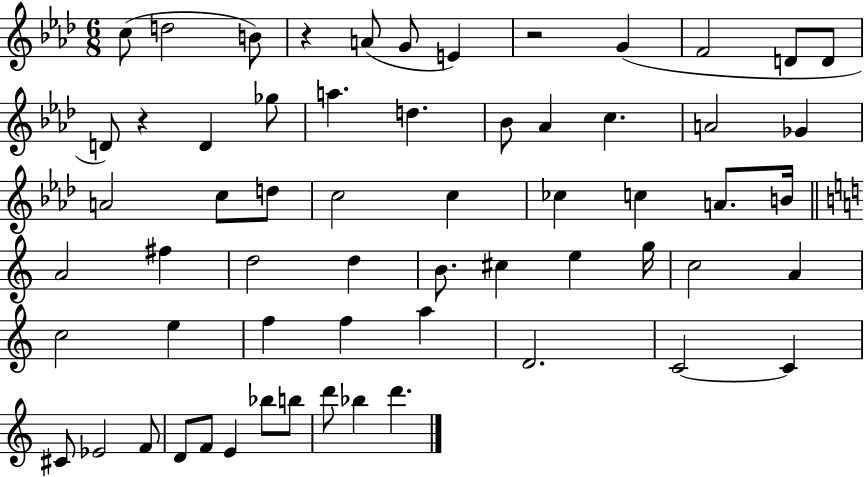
C5/e D5/h B4/e R/q A4/e G4/e E4/q R/h G4/q F4/h D4/e D4/e D4/e R/q D4/q Gb5/e A5/q. D5/q. Bb4/e Ab4/q C5/q. A4/h Gb4/q A4/h C5/e D5/e C5/h C5/q Cb5/q C5/q A4/e. B4/s A4/h F#5/q D5/h D5/q B4/e. C#5/q E5/q G5/s C5/h A4/q C5/h E5/q F5/q F5/q A5/q D4/h. C4/h C4/q C#4/e Eb4/h F4/e D4/e F4/e E4/q Bb5/e B5/e D6/e Bb5/q D6/q.